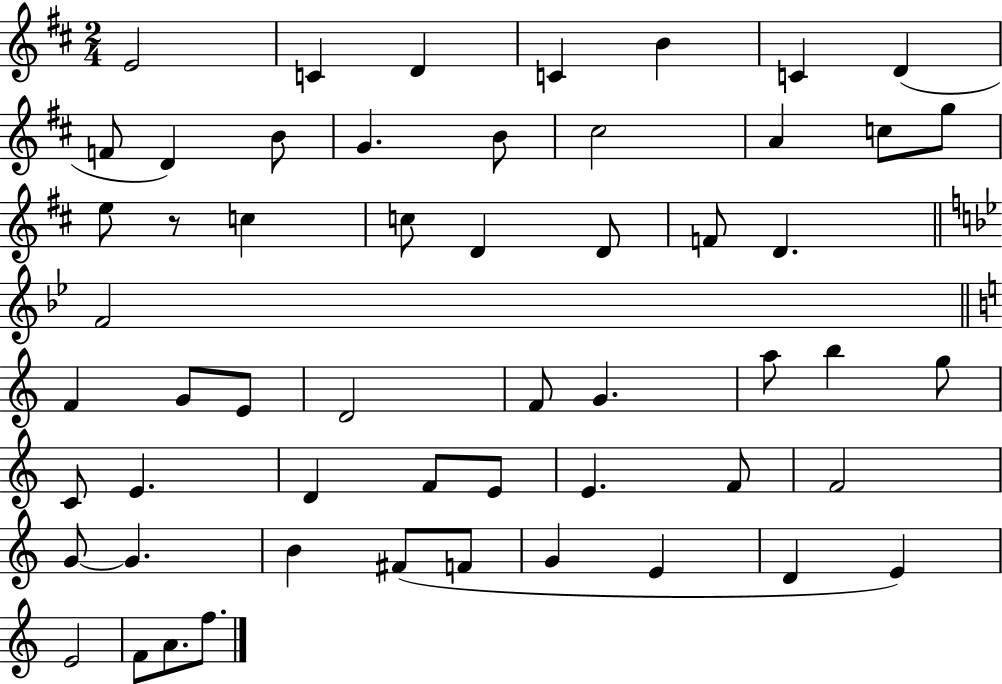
E4/h C4/q D4/q C4/q B4/q C4/q D4/q F4/e D4/q B4/e G4/q. B4/e C#5/h A4/q C5/e G5/e E5/e R/e C5/q C5/e D4/q D4/e F4/e D4/q. F4/h F4/q G4/e E4/e D4/h F4/e G4/q. A5/e B5/q G5/e C4/e E4/q. D4/q F4/e E4/e E4/q. F4/e F4/h G4/e G4/q. B4/q F#4/e F4/e G4/q E4/q D4/q E4/q E4/h F4/e A4/e. F5/e.